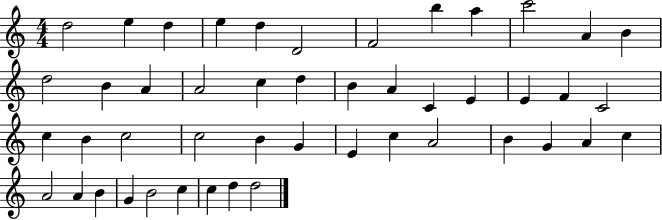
D5/h E5/q D5/q E5/q D5/q D4/h F4/h B5/q A5/q C6/h A4/q B4/q D5/h B4/q A4/q A4/h C5/q D5/q B4/q A4/q C4/q E4/q E4/q F4/q C4/h C5/q B4/q C5/h C5/h B4/q G4/q E4/q C5/q A4/h B4/q G4/q A4/q C5/q A4/h A4/q B4/q G4/q B4/h C5/q C5/q D5/q D5/h